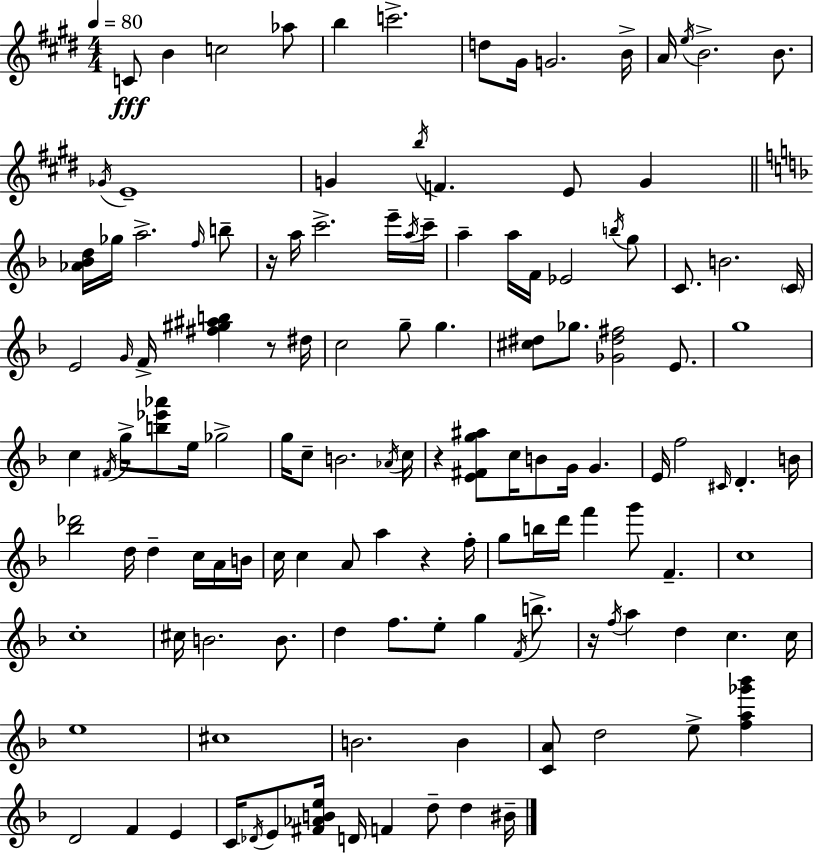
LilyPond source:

{
  \clef treble
  \numericTimeSignature
  \time 4/4
  \key e \major
  \tempo 4 = 80
  c'8\fff b'4 c''2 aes''8 | b''4 c'''2.-> | d''8 gis'16 g'2. b'16-> | a'16 \acciaccatura { e''16 } b'2.-> b'8. | \break \acciaccatura { ges'16 } e'1-- | g'4 \acciaccatura { b''16 } f'4. e'8 g'4 | \bar "||" \break \key d \minor <aes' bes' d''>16 ges''16 a''2.-> \grace { f''16 } b''8-- | r16 a''16 c'''2.-> e'''16-- \acciaccatura { a''16 } c'''16-- | a''4-- a''16 f'16 ees'2 \acciaccatura { b''16 } g''8 | c'8. b'2. \parenthesize c'16 | \break e'2 \grace { g'16 } f'16-> <fis'' gis'' ais'' b''>4 r8 dis''16 | c''2 g''8-- g''4. | <cis'' dis''>8 ges''8. <ges' dis'' fis''>2 e'8. | g''1 | \break c''4 \acciaccatura { fis'16 } g''16-> <b'' ees''' aes'''>8 e''16 ges''2-> | g''16 c''8-- b'2. \acciaccatura { aes'16 } c''16 | r4 <e' fis' g'' ais''>8 c''16 b'8 g'16 g'4. | e'16 f''2 \grace { cis'16 } d'4.-. b'16 | \break <bes'' des'''>2 d''16 d''4-- c''16 a'16 b'16 | c''16 c''4 a'8 a''4 r4 f''16-. | g''8 b''16 d'''16 f'''4 g'''8 f'4.-- | c''1 | \break c''1-. | cis''16 b'2. b'8. | d''4 f''8. e''8-. g''4 \acciaccatura { f'16 } b''8.-> | r16 \acciaccatura { f''16 } a''4 d''4 c''4. c''16 | \break e''1 | cis''1 | b'2. b'4 | <c' a'>8 d''2 e''8-> <f'' a'' ges''' bes'''>4 | \break d'2 f'4 e'4 | c'16 \acciaccatura { des'16 } e'8 <fis' aes' b' e''>16 d'16 f'4 d''8-- d''4 bis'16-- | \bar "|."
}